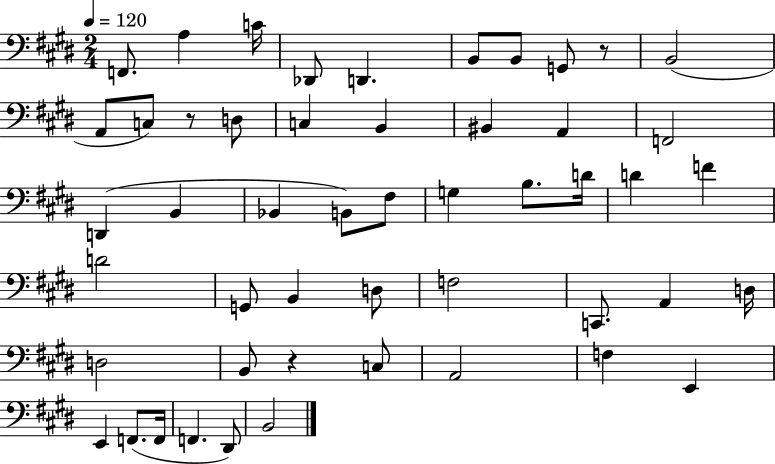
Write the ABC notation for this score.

X:1
T:
M:2/4
L:1/8
Q:1/4=120
K:E clef=bass
=F,,3/2 A,2 =C/2 | _D,, =D,,3 | B,, B,, =G,, z | (B,,4 |
A,, =C,) z =D, | =C,2 B,,2 | ^B,,2 A,,2 | =F,,4 |
(=D,,2 B,,2 | _B,,2 =B,,) F, | =G,2 B,3/2 =D/2 | =D2 =F2 |
=D4 | =G,, B,,2 =D, | =F,4 | =C,,3/2 A,,2 =D,/2 |
=D,4 | B,, z2 =C, | A,,4 | =F,2 E,,2 |
E,,2 (=F,,3/2 =F,,/2 | =F,,3 D,,) | B,,4 |]